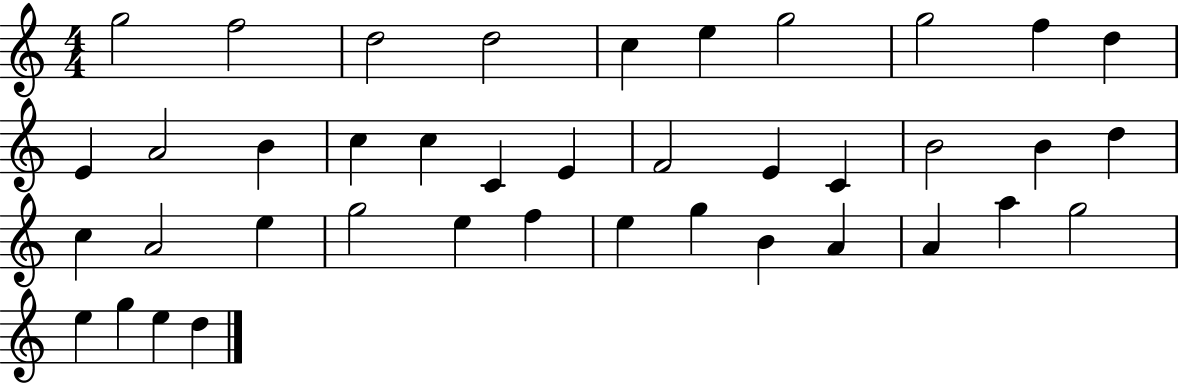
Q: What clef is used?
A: treble